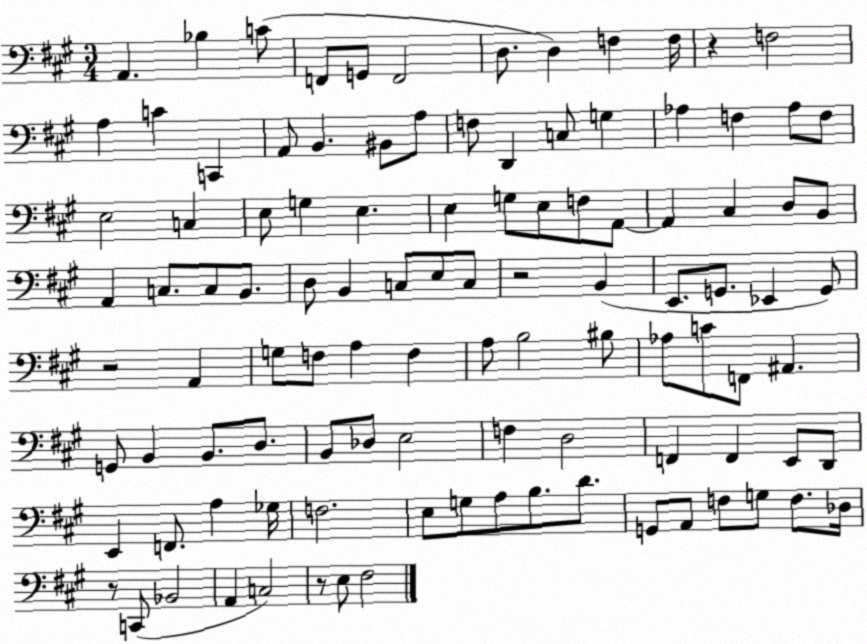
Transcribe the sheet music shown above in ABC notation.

X:1
T:
M:3/4
L:1/8
K:A clef=bass
A,,3 _B,2 (=C | =F,, =G,, =F,,4 | D,3/2 D,2) =F,2 =F,/2 | z2 =F,4 |
A,2 =C2 =C,,2 | A,, B,,3 ^B,, A, | =F, D,,2 =C, =G,2 | _A,2 =F,2 _A, =F, |
E,4 =C,2 | E, =G,2 E,3 | E,2 =G, E, =F, A,,- | A,,2 C,2 D, B,, |
A,,2 =C,3/2 =C, B,,3/2 | D, B,,2 =C, E, =C, | z4 (B,,2 | E,,3/2 =G,,3/2 _E,,2 =G,,) |
z4 A,,2 | =G, =F, A,2 =F,2 | A, B,4 ^B, | _A, =C =F,, ^A,,3 |
=G,, B,,2 B,,3/2 D,3/2 | B,, _D, E,4 | =F,2 D,4 | =F,,2 =F,,2 E,, D,, |
E,,2 =F,,3/2 A,2 _G,/2 | =F,6 | E, =G, A, B,3/2 D3/2 | =G,, A,, =F, =G, =F,3/2 _D,/2 |
z (=C,, _B,,4 | A,,2 =C,4) | z E, F,4 |]